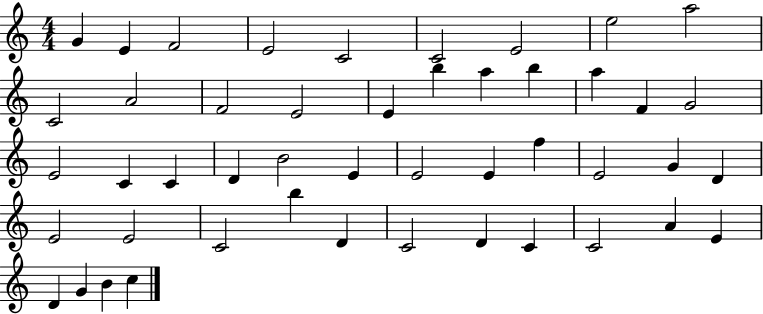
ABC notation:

X:1
T:
M:4/4
L:1/8
K:C
G2 E2 F4 | E4 C4 | C4 E4 | e4 a4 |
C4 A4 | F4 E4 | E2 b2 a2 b2 | a2 F2 G4 |
E4 C2 C2 | D2 B4 E2 | E4 E2 f2 | E4 G2 D2 |
E4 E4 | C4 b2 D2 | C4 D2 C2 | C4 A2 E2 |
D2 G2 B2 c2 |]